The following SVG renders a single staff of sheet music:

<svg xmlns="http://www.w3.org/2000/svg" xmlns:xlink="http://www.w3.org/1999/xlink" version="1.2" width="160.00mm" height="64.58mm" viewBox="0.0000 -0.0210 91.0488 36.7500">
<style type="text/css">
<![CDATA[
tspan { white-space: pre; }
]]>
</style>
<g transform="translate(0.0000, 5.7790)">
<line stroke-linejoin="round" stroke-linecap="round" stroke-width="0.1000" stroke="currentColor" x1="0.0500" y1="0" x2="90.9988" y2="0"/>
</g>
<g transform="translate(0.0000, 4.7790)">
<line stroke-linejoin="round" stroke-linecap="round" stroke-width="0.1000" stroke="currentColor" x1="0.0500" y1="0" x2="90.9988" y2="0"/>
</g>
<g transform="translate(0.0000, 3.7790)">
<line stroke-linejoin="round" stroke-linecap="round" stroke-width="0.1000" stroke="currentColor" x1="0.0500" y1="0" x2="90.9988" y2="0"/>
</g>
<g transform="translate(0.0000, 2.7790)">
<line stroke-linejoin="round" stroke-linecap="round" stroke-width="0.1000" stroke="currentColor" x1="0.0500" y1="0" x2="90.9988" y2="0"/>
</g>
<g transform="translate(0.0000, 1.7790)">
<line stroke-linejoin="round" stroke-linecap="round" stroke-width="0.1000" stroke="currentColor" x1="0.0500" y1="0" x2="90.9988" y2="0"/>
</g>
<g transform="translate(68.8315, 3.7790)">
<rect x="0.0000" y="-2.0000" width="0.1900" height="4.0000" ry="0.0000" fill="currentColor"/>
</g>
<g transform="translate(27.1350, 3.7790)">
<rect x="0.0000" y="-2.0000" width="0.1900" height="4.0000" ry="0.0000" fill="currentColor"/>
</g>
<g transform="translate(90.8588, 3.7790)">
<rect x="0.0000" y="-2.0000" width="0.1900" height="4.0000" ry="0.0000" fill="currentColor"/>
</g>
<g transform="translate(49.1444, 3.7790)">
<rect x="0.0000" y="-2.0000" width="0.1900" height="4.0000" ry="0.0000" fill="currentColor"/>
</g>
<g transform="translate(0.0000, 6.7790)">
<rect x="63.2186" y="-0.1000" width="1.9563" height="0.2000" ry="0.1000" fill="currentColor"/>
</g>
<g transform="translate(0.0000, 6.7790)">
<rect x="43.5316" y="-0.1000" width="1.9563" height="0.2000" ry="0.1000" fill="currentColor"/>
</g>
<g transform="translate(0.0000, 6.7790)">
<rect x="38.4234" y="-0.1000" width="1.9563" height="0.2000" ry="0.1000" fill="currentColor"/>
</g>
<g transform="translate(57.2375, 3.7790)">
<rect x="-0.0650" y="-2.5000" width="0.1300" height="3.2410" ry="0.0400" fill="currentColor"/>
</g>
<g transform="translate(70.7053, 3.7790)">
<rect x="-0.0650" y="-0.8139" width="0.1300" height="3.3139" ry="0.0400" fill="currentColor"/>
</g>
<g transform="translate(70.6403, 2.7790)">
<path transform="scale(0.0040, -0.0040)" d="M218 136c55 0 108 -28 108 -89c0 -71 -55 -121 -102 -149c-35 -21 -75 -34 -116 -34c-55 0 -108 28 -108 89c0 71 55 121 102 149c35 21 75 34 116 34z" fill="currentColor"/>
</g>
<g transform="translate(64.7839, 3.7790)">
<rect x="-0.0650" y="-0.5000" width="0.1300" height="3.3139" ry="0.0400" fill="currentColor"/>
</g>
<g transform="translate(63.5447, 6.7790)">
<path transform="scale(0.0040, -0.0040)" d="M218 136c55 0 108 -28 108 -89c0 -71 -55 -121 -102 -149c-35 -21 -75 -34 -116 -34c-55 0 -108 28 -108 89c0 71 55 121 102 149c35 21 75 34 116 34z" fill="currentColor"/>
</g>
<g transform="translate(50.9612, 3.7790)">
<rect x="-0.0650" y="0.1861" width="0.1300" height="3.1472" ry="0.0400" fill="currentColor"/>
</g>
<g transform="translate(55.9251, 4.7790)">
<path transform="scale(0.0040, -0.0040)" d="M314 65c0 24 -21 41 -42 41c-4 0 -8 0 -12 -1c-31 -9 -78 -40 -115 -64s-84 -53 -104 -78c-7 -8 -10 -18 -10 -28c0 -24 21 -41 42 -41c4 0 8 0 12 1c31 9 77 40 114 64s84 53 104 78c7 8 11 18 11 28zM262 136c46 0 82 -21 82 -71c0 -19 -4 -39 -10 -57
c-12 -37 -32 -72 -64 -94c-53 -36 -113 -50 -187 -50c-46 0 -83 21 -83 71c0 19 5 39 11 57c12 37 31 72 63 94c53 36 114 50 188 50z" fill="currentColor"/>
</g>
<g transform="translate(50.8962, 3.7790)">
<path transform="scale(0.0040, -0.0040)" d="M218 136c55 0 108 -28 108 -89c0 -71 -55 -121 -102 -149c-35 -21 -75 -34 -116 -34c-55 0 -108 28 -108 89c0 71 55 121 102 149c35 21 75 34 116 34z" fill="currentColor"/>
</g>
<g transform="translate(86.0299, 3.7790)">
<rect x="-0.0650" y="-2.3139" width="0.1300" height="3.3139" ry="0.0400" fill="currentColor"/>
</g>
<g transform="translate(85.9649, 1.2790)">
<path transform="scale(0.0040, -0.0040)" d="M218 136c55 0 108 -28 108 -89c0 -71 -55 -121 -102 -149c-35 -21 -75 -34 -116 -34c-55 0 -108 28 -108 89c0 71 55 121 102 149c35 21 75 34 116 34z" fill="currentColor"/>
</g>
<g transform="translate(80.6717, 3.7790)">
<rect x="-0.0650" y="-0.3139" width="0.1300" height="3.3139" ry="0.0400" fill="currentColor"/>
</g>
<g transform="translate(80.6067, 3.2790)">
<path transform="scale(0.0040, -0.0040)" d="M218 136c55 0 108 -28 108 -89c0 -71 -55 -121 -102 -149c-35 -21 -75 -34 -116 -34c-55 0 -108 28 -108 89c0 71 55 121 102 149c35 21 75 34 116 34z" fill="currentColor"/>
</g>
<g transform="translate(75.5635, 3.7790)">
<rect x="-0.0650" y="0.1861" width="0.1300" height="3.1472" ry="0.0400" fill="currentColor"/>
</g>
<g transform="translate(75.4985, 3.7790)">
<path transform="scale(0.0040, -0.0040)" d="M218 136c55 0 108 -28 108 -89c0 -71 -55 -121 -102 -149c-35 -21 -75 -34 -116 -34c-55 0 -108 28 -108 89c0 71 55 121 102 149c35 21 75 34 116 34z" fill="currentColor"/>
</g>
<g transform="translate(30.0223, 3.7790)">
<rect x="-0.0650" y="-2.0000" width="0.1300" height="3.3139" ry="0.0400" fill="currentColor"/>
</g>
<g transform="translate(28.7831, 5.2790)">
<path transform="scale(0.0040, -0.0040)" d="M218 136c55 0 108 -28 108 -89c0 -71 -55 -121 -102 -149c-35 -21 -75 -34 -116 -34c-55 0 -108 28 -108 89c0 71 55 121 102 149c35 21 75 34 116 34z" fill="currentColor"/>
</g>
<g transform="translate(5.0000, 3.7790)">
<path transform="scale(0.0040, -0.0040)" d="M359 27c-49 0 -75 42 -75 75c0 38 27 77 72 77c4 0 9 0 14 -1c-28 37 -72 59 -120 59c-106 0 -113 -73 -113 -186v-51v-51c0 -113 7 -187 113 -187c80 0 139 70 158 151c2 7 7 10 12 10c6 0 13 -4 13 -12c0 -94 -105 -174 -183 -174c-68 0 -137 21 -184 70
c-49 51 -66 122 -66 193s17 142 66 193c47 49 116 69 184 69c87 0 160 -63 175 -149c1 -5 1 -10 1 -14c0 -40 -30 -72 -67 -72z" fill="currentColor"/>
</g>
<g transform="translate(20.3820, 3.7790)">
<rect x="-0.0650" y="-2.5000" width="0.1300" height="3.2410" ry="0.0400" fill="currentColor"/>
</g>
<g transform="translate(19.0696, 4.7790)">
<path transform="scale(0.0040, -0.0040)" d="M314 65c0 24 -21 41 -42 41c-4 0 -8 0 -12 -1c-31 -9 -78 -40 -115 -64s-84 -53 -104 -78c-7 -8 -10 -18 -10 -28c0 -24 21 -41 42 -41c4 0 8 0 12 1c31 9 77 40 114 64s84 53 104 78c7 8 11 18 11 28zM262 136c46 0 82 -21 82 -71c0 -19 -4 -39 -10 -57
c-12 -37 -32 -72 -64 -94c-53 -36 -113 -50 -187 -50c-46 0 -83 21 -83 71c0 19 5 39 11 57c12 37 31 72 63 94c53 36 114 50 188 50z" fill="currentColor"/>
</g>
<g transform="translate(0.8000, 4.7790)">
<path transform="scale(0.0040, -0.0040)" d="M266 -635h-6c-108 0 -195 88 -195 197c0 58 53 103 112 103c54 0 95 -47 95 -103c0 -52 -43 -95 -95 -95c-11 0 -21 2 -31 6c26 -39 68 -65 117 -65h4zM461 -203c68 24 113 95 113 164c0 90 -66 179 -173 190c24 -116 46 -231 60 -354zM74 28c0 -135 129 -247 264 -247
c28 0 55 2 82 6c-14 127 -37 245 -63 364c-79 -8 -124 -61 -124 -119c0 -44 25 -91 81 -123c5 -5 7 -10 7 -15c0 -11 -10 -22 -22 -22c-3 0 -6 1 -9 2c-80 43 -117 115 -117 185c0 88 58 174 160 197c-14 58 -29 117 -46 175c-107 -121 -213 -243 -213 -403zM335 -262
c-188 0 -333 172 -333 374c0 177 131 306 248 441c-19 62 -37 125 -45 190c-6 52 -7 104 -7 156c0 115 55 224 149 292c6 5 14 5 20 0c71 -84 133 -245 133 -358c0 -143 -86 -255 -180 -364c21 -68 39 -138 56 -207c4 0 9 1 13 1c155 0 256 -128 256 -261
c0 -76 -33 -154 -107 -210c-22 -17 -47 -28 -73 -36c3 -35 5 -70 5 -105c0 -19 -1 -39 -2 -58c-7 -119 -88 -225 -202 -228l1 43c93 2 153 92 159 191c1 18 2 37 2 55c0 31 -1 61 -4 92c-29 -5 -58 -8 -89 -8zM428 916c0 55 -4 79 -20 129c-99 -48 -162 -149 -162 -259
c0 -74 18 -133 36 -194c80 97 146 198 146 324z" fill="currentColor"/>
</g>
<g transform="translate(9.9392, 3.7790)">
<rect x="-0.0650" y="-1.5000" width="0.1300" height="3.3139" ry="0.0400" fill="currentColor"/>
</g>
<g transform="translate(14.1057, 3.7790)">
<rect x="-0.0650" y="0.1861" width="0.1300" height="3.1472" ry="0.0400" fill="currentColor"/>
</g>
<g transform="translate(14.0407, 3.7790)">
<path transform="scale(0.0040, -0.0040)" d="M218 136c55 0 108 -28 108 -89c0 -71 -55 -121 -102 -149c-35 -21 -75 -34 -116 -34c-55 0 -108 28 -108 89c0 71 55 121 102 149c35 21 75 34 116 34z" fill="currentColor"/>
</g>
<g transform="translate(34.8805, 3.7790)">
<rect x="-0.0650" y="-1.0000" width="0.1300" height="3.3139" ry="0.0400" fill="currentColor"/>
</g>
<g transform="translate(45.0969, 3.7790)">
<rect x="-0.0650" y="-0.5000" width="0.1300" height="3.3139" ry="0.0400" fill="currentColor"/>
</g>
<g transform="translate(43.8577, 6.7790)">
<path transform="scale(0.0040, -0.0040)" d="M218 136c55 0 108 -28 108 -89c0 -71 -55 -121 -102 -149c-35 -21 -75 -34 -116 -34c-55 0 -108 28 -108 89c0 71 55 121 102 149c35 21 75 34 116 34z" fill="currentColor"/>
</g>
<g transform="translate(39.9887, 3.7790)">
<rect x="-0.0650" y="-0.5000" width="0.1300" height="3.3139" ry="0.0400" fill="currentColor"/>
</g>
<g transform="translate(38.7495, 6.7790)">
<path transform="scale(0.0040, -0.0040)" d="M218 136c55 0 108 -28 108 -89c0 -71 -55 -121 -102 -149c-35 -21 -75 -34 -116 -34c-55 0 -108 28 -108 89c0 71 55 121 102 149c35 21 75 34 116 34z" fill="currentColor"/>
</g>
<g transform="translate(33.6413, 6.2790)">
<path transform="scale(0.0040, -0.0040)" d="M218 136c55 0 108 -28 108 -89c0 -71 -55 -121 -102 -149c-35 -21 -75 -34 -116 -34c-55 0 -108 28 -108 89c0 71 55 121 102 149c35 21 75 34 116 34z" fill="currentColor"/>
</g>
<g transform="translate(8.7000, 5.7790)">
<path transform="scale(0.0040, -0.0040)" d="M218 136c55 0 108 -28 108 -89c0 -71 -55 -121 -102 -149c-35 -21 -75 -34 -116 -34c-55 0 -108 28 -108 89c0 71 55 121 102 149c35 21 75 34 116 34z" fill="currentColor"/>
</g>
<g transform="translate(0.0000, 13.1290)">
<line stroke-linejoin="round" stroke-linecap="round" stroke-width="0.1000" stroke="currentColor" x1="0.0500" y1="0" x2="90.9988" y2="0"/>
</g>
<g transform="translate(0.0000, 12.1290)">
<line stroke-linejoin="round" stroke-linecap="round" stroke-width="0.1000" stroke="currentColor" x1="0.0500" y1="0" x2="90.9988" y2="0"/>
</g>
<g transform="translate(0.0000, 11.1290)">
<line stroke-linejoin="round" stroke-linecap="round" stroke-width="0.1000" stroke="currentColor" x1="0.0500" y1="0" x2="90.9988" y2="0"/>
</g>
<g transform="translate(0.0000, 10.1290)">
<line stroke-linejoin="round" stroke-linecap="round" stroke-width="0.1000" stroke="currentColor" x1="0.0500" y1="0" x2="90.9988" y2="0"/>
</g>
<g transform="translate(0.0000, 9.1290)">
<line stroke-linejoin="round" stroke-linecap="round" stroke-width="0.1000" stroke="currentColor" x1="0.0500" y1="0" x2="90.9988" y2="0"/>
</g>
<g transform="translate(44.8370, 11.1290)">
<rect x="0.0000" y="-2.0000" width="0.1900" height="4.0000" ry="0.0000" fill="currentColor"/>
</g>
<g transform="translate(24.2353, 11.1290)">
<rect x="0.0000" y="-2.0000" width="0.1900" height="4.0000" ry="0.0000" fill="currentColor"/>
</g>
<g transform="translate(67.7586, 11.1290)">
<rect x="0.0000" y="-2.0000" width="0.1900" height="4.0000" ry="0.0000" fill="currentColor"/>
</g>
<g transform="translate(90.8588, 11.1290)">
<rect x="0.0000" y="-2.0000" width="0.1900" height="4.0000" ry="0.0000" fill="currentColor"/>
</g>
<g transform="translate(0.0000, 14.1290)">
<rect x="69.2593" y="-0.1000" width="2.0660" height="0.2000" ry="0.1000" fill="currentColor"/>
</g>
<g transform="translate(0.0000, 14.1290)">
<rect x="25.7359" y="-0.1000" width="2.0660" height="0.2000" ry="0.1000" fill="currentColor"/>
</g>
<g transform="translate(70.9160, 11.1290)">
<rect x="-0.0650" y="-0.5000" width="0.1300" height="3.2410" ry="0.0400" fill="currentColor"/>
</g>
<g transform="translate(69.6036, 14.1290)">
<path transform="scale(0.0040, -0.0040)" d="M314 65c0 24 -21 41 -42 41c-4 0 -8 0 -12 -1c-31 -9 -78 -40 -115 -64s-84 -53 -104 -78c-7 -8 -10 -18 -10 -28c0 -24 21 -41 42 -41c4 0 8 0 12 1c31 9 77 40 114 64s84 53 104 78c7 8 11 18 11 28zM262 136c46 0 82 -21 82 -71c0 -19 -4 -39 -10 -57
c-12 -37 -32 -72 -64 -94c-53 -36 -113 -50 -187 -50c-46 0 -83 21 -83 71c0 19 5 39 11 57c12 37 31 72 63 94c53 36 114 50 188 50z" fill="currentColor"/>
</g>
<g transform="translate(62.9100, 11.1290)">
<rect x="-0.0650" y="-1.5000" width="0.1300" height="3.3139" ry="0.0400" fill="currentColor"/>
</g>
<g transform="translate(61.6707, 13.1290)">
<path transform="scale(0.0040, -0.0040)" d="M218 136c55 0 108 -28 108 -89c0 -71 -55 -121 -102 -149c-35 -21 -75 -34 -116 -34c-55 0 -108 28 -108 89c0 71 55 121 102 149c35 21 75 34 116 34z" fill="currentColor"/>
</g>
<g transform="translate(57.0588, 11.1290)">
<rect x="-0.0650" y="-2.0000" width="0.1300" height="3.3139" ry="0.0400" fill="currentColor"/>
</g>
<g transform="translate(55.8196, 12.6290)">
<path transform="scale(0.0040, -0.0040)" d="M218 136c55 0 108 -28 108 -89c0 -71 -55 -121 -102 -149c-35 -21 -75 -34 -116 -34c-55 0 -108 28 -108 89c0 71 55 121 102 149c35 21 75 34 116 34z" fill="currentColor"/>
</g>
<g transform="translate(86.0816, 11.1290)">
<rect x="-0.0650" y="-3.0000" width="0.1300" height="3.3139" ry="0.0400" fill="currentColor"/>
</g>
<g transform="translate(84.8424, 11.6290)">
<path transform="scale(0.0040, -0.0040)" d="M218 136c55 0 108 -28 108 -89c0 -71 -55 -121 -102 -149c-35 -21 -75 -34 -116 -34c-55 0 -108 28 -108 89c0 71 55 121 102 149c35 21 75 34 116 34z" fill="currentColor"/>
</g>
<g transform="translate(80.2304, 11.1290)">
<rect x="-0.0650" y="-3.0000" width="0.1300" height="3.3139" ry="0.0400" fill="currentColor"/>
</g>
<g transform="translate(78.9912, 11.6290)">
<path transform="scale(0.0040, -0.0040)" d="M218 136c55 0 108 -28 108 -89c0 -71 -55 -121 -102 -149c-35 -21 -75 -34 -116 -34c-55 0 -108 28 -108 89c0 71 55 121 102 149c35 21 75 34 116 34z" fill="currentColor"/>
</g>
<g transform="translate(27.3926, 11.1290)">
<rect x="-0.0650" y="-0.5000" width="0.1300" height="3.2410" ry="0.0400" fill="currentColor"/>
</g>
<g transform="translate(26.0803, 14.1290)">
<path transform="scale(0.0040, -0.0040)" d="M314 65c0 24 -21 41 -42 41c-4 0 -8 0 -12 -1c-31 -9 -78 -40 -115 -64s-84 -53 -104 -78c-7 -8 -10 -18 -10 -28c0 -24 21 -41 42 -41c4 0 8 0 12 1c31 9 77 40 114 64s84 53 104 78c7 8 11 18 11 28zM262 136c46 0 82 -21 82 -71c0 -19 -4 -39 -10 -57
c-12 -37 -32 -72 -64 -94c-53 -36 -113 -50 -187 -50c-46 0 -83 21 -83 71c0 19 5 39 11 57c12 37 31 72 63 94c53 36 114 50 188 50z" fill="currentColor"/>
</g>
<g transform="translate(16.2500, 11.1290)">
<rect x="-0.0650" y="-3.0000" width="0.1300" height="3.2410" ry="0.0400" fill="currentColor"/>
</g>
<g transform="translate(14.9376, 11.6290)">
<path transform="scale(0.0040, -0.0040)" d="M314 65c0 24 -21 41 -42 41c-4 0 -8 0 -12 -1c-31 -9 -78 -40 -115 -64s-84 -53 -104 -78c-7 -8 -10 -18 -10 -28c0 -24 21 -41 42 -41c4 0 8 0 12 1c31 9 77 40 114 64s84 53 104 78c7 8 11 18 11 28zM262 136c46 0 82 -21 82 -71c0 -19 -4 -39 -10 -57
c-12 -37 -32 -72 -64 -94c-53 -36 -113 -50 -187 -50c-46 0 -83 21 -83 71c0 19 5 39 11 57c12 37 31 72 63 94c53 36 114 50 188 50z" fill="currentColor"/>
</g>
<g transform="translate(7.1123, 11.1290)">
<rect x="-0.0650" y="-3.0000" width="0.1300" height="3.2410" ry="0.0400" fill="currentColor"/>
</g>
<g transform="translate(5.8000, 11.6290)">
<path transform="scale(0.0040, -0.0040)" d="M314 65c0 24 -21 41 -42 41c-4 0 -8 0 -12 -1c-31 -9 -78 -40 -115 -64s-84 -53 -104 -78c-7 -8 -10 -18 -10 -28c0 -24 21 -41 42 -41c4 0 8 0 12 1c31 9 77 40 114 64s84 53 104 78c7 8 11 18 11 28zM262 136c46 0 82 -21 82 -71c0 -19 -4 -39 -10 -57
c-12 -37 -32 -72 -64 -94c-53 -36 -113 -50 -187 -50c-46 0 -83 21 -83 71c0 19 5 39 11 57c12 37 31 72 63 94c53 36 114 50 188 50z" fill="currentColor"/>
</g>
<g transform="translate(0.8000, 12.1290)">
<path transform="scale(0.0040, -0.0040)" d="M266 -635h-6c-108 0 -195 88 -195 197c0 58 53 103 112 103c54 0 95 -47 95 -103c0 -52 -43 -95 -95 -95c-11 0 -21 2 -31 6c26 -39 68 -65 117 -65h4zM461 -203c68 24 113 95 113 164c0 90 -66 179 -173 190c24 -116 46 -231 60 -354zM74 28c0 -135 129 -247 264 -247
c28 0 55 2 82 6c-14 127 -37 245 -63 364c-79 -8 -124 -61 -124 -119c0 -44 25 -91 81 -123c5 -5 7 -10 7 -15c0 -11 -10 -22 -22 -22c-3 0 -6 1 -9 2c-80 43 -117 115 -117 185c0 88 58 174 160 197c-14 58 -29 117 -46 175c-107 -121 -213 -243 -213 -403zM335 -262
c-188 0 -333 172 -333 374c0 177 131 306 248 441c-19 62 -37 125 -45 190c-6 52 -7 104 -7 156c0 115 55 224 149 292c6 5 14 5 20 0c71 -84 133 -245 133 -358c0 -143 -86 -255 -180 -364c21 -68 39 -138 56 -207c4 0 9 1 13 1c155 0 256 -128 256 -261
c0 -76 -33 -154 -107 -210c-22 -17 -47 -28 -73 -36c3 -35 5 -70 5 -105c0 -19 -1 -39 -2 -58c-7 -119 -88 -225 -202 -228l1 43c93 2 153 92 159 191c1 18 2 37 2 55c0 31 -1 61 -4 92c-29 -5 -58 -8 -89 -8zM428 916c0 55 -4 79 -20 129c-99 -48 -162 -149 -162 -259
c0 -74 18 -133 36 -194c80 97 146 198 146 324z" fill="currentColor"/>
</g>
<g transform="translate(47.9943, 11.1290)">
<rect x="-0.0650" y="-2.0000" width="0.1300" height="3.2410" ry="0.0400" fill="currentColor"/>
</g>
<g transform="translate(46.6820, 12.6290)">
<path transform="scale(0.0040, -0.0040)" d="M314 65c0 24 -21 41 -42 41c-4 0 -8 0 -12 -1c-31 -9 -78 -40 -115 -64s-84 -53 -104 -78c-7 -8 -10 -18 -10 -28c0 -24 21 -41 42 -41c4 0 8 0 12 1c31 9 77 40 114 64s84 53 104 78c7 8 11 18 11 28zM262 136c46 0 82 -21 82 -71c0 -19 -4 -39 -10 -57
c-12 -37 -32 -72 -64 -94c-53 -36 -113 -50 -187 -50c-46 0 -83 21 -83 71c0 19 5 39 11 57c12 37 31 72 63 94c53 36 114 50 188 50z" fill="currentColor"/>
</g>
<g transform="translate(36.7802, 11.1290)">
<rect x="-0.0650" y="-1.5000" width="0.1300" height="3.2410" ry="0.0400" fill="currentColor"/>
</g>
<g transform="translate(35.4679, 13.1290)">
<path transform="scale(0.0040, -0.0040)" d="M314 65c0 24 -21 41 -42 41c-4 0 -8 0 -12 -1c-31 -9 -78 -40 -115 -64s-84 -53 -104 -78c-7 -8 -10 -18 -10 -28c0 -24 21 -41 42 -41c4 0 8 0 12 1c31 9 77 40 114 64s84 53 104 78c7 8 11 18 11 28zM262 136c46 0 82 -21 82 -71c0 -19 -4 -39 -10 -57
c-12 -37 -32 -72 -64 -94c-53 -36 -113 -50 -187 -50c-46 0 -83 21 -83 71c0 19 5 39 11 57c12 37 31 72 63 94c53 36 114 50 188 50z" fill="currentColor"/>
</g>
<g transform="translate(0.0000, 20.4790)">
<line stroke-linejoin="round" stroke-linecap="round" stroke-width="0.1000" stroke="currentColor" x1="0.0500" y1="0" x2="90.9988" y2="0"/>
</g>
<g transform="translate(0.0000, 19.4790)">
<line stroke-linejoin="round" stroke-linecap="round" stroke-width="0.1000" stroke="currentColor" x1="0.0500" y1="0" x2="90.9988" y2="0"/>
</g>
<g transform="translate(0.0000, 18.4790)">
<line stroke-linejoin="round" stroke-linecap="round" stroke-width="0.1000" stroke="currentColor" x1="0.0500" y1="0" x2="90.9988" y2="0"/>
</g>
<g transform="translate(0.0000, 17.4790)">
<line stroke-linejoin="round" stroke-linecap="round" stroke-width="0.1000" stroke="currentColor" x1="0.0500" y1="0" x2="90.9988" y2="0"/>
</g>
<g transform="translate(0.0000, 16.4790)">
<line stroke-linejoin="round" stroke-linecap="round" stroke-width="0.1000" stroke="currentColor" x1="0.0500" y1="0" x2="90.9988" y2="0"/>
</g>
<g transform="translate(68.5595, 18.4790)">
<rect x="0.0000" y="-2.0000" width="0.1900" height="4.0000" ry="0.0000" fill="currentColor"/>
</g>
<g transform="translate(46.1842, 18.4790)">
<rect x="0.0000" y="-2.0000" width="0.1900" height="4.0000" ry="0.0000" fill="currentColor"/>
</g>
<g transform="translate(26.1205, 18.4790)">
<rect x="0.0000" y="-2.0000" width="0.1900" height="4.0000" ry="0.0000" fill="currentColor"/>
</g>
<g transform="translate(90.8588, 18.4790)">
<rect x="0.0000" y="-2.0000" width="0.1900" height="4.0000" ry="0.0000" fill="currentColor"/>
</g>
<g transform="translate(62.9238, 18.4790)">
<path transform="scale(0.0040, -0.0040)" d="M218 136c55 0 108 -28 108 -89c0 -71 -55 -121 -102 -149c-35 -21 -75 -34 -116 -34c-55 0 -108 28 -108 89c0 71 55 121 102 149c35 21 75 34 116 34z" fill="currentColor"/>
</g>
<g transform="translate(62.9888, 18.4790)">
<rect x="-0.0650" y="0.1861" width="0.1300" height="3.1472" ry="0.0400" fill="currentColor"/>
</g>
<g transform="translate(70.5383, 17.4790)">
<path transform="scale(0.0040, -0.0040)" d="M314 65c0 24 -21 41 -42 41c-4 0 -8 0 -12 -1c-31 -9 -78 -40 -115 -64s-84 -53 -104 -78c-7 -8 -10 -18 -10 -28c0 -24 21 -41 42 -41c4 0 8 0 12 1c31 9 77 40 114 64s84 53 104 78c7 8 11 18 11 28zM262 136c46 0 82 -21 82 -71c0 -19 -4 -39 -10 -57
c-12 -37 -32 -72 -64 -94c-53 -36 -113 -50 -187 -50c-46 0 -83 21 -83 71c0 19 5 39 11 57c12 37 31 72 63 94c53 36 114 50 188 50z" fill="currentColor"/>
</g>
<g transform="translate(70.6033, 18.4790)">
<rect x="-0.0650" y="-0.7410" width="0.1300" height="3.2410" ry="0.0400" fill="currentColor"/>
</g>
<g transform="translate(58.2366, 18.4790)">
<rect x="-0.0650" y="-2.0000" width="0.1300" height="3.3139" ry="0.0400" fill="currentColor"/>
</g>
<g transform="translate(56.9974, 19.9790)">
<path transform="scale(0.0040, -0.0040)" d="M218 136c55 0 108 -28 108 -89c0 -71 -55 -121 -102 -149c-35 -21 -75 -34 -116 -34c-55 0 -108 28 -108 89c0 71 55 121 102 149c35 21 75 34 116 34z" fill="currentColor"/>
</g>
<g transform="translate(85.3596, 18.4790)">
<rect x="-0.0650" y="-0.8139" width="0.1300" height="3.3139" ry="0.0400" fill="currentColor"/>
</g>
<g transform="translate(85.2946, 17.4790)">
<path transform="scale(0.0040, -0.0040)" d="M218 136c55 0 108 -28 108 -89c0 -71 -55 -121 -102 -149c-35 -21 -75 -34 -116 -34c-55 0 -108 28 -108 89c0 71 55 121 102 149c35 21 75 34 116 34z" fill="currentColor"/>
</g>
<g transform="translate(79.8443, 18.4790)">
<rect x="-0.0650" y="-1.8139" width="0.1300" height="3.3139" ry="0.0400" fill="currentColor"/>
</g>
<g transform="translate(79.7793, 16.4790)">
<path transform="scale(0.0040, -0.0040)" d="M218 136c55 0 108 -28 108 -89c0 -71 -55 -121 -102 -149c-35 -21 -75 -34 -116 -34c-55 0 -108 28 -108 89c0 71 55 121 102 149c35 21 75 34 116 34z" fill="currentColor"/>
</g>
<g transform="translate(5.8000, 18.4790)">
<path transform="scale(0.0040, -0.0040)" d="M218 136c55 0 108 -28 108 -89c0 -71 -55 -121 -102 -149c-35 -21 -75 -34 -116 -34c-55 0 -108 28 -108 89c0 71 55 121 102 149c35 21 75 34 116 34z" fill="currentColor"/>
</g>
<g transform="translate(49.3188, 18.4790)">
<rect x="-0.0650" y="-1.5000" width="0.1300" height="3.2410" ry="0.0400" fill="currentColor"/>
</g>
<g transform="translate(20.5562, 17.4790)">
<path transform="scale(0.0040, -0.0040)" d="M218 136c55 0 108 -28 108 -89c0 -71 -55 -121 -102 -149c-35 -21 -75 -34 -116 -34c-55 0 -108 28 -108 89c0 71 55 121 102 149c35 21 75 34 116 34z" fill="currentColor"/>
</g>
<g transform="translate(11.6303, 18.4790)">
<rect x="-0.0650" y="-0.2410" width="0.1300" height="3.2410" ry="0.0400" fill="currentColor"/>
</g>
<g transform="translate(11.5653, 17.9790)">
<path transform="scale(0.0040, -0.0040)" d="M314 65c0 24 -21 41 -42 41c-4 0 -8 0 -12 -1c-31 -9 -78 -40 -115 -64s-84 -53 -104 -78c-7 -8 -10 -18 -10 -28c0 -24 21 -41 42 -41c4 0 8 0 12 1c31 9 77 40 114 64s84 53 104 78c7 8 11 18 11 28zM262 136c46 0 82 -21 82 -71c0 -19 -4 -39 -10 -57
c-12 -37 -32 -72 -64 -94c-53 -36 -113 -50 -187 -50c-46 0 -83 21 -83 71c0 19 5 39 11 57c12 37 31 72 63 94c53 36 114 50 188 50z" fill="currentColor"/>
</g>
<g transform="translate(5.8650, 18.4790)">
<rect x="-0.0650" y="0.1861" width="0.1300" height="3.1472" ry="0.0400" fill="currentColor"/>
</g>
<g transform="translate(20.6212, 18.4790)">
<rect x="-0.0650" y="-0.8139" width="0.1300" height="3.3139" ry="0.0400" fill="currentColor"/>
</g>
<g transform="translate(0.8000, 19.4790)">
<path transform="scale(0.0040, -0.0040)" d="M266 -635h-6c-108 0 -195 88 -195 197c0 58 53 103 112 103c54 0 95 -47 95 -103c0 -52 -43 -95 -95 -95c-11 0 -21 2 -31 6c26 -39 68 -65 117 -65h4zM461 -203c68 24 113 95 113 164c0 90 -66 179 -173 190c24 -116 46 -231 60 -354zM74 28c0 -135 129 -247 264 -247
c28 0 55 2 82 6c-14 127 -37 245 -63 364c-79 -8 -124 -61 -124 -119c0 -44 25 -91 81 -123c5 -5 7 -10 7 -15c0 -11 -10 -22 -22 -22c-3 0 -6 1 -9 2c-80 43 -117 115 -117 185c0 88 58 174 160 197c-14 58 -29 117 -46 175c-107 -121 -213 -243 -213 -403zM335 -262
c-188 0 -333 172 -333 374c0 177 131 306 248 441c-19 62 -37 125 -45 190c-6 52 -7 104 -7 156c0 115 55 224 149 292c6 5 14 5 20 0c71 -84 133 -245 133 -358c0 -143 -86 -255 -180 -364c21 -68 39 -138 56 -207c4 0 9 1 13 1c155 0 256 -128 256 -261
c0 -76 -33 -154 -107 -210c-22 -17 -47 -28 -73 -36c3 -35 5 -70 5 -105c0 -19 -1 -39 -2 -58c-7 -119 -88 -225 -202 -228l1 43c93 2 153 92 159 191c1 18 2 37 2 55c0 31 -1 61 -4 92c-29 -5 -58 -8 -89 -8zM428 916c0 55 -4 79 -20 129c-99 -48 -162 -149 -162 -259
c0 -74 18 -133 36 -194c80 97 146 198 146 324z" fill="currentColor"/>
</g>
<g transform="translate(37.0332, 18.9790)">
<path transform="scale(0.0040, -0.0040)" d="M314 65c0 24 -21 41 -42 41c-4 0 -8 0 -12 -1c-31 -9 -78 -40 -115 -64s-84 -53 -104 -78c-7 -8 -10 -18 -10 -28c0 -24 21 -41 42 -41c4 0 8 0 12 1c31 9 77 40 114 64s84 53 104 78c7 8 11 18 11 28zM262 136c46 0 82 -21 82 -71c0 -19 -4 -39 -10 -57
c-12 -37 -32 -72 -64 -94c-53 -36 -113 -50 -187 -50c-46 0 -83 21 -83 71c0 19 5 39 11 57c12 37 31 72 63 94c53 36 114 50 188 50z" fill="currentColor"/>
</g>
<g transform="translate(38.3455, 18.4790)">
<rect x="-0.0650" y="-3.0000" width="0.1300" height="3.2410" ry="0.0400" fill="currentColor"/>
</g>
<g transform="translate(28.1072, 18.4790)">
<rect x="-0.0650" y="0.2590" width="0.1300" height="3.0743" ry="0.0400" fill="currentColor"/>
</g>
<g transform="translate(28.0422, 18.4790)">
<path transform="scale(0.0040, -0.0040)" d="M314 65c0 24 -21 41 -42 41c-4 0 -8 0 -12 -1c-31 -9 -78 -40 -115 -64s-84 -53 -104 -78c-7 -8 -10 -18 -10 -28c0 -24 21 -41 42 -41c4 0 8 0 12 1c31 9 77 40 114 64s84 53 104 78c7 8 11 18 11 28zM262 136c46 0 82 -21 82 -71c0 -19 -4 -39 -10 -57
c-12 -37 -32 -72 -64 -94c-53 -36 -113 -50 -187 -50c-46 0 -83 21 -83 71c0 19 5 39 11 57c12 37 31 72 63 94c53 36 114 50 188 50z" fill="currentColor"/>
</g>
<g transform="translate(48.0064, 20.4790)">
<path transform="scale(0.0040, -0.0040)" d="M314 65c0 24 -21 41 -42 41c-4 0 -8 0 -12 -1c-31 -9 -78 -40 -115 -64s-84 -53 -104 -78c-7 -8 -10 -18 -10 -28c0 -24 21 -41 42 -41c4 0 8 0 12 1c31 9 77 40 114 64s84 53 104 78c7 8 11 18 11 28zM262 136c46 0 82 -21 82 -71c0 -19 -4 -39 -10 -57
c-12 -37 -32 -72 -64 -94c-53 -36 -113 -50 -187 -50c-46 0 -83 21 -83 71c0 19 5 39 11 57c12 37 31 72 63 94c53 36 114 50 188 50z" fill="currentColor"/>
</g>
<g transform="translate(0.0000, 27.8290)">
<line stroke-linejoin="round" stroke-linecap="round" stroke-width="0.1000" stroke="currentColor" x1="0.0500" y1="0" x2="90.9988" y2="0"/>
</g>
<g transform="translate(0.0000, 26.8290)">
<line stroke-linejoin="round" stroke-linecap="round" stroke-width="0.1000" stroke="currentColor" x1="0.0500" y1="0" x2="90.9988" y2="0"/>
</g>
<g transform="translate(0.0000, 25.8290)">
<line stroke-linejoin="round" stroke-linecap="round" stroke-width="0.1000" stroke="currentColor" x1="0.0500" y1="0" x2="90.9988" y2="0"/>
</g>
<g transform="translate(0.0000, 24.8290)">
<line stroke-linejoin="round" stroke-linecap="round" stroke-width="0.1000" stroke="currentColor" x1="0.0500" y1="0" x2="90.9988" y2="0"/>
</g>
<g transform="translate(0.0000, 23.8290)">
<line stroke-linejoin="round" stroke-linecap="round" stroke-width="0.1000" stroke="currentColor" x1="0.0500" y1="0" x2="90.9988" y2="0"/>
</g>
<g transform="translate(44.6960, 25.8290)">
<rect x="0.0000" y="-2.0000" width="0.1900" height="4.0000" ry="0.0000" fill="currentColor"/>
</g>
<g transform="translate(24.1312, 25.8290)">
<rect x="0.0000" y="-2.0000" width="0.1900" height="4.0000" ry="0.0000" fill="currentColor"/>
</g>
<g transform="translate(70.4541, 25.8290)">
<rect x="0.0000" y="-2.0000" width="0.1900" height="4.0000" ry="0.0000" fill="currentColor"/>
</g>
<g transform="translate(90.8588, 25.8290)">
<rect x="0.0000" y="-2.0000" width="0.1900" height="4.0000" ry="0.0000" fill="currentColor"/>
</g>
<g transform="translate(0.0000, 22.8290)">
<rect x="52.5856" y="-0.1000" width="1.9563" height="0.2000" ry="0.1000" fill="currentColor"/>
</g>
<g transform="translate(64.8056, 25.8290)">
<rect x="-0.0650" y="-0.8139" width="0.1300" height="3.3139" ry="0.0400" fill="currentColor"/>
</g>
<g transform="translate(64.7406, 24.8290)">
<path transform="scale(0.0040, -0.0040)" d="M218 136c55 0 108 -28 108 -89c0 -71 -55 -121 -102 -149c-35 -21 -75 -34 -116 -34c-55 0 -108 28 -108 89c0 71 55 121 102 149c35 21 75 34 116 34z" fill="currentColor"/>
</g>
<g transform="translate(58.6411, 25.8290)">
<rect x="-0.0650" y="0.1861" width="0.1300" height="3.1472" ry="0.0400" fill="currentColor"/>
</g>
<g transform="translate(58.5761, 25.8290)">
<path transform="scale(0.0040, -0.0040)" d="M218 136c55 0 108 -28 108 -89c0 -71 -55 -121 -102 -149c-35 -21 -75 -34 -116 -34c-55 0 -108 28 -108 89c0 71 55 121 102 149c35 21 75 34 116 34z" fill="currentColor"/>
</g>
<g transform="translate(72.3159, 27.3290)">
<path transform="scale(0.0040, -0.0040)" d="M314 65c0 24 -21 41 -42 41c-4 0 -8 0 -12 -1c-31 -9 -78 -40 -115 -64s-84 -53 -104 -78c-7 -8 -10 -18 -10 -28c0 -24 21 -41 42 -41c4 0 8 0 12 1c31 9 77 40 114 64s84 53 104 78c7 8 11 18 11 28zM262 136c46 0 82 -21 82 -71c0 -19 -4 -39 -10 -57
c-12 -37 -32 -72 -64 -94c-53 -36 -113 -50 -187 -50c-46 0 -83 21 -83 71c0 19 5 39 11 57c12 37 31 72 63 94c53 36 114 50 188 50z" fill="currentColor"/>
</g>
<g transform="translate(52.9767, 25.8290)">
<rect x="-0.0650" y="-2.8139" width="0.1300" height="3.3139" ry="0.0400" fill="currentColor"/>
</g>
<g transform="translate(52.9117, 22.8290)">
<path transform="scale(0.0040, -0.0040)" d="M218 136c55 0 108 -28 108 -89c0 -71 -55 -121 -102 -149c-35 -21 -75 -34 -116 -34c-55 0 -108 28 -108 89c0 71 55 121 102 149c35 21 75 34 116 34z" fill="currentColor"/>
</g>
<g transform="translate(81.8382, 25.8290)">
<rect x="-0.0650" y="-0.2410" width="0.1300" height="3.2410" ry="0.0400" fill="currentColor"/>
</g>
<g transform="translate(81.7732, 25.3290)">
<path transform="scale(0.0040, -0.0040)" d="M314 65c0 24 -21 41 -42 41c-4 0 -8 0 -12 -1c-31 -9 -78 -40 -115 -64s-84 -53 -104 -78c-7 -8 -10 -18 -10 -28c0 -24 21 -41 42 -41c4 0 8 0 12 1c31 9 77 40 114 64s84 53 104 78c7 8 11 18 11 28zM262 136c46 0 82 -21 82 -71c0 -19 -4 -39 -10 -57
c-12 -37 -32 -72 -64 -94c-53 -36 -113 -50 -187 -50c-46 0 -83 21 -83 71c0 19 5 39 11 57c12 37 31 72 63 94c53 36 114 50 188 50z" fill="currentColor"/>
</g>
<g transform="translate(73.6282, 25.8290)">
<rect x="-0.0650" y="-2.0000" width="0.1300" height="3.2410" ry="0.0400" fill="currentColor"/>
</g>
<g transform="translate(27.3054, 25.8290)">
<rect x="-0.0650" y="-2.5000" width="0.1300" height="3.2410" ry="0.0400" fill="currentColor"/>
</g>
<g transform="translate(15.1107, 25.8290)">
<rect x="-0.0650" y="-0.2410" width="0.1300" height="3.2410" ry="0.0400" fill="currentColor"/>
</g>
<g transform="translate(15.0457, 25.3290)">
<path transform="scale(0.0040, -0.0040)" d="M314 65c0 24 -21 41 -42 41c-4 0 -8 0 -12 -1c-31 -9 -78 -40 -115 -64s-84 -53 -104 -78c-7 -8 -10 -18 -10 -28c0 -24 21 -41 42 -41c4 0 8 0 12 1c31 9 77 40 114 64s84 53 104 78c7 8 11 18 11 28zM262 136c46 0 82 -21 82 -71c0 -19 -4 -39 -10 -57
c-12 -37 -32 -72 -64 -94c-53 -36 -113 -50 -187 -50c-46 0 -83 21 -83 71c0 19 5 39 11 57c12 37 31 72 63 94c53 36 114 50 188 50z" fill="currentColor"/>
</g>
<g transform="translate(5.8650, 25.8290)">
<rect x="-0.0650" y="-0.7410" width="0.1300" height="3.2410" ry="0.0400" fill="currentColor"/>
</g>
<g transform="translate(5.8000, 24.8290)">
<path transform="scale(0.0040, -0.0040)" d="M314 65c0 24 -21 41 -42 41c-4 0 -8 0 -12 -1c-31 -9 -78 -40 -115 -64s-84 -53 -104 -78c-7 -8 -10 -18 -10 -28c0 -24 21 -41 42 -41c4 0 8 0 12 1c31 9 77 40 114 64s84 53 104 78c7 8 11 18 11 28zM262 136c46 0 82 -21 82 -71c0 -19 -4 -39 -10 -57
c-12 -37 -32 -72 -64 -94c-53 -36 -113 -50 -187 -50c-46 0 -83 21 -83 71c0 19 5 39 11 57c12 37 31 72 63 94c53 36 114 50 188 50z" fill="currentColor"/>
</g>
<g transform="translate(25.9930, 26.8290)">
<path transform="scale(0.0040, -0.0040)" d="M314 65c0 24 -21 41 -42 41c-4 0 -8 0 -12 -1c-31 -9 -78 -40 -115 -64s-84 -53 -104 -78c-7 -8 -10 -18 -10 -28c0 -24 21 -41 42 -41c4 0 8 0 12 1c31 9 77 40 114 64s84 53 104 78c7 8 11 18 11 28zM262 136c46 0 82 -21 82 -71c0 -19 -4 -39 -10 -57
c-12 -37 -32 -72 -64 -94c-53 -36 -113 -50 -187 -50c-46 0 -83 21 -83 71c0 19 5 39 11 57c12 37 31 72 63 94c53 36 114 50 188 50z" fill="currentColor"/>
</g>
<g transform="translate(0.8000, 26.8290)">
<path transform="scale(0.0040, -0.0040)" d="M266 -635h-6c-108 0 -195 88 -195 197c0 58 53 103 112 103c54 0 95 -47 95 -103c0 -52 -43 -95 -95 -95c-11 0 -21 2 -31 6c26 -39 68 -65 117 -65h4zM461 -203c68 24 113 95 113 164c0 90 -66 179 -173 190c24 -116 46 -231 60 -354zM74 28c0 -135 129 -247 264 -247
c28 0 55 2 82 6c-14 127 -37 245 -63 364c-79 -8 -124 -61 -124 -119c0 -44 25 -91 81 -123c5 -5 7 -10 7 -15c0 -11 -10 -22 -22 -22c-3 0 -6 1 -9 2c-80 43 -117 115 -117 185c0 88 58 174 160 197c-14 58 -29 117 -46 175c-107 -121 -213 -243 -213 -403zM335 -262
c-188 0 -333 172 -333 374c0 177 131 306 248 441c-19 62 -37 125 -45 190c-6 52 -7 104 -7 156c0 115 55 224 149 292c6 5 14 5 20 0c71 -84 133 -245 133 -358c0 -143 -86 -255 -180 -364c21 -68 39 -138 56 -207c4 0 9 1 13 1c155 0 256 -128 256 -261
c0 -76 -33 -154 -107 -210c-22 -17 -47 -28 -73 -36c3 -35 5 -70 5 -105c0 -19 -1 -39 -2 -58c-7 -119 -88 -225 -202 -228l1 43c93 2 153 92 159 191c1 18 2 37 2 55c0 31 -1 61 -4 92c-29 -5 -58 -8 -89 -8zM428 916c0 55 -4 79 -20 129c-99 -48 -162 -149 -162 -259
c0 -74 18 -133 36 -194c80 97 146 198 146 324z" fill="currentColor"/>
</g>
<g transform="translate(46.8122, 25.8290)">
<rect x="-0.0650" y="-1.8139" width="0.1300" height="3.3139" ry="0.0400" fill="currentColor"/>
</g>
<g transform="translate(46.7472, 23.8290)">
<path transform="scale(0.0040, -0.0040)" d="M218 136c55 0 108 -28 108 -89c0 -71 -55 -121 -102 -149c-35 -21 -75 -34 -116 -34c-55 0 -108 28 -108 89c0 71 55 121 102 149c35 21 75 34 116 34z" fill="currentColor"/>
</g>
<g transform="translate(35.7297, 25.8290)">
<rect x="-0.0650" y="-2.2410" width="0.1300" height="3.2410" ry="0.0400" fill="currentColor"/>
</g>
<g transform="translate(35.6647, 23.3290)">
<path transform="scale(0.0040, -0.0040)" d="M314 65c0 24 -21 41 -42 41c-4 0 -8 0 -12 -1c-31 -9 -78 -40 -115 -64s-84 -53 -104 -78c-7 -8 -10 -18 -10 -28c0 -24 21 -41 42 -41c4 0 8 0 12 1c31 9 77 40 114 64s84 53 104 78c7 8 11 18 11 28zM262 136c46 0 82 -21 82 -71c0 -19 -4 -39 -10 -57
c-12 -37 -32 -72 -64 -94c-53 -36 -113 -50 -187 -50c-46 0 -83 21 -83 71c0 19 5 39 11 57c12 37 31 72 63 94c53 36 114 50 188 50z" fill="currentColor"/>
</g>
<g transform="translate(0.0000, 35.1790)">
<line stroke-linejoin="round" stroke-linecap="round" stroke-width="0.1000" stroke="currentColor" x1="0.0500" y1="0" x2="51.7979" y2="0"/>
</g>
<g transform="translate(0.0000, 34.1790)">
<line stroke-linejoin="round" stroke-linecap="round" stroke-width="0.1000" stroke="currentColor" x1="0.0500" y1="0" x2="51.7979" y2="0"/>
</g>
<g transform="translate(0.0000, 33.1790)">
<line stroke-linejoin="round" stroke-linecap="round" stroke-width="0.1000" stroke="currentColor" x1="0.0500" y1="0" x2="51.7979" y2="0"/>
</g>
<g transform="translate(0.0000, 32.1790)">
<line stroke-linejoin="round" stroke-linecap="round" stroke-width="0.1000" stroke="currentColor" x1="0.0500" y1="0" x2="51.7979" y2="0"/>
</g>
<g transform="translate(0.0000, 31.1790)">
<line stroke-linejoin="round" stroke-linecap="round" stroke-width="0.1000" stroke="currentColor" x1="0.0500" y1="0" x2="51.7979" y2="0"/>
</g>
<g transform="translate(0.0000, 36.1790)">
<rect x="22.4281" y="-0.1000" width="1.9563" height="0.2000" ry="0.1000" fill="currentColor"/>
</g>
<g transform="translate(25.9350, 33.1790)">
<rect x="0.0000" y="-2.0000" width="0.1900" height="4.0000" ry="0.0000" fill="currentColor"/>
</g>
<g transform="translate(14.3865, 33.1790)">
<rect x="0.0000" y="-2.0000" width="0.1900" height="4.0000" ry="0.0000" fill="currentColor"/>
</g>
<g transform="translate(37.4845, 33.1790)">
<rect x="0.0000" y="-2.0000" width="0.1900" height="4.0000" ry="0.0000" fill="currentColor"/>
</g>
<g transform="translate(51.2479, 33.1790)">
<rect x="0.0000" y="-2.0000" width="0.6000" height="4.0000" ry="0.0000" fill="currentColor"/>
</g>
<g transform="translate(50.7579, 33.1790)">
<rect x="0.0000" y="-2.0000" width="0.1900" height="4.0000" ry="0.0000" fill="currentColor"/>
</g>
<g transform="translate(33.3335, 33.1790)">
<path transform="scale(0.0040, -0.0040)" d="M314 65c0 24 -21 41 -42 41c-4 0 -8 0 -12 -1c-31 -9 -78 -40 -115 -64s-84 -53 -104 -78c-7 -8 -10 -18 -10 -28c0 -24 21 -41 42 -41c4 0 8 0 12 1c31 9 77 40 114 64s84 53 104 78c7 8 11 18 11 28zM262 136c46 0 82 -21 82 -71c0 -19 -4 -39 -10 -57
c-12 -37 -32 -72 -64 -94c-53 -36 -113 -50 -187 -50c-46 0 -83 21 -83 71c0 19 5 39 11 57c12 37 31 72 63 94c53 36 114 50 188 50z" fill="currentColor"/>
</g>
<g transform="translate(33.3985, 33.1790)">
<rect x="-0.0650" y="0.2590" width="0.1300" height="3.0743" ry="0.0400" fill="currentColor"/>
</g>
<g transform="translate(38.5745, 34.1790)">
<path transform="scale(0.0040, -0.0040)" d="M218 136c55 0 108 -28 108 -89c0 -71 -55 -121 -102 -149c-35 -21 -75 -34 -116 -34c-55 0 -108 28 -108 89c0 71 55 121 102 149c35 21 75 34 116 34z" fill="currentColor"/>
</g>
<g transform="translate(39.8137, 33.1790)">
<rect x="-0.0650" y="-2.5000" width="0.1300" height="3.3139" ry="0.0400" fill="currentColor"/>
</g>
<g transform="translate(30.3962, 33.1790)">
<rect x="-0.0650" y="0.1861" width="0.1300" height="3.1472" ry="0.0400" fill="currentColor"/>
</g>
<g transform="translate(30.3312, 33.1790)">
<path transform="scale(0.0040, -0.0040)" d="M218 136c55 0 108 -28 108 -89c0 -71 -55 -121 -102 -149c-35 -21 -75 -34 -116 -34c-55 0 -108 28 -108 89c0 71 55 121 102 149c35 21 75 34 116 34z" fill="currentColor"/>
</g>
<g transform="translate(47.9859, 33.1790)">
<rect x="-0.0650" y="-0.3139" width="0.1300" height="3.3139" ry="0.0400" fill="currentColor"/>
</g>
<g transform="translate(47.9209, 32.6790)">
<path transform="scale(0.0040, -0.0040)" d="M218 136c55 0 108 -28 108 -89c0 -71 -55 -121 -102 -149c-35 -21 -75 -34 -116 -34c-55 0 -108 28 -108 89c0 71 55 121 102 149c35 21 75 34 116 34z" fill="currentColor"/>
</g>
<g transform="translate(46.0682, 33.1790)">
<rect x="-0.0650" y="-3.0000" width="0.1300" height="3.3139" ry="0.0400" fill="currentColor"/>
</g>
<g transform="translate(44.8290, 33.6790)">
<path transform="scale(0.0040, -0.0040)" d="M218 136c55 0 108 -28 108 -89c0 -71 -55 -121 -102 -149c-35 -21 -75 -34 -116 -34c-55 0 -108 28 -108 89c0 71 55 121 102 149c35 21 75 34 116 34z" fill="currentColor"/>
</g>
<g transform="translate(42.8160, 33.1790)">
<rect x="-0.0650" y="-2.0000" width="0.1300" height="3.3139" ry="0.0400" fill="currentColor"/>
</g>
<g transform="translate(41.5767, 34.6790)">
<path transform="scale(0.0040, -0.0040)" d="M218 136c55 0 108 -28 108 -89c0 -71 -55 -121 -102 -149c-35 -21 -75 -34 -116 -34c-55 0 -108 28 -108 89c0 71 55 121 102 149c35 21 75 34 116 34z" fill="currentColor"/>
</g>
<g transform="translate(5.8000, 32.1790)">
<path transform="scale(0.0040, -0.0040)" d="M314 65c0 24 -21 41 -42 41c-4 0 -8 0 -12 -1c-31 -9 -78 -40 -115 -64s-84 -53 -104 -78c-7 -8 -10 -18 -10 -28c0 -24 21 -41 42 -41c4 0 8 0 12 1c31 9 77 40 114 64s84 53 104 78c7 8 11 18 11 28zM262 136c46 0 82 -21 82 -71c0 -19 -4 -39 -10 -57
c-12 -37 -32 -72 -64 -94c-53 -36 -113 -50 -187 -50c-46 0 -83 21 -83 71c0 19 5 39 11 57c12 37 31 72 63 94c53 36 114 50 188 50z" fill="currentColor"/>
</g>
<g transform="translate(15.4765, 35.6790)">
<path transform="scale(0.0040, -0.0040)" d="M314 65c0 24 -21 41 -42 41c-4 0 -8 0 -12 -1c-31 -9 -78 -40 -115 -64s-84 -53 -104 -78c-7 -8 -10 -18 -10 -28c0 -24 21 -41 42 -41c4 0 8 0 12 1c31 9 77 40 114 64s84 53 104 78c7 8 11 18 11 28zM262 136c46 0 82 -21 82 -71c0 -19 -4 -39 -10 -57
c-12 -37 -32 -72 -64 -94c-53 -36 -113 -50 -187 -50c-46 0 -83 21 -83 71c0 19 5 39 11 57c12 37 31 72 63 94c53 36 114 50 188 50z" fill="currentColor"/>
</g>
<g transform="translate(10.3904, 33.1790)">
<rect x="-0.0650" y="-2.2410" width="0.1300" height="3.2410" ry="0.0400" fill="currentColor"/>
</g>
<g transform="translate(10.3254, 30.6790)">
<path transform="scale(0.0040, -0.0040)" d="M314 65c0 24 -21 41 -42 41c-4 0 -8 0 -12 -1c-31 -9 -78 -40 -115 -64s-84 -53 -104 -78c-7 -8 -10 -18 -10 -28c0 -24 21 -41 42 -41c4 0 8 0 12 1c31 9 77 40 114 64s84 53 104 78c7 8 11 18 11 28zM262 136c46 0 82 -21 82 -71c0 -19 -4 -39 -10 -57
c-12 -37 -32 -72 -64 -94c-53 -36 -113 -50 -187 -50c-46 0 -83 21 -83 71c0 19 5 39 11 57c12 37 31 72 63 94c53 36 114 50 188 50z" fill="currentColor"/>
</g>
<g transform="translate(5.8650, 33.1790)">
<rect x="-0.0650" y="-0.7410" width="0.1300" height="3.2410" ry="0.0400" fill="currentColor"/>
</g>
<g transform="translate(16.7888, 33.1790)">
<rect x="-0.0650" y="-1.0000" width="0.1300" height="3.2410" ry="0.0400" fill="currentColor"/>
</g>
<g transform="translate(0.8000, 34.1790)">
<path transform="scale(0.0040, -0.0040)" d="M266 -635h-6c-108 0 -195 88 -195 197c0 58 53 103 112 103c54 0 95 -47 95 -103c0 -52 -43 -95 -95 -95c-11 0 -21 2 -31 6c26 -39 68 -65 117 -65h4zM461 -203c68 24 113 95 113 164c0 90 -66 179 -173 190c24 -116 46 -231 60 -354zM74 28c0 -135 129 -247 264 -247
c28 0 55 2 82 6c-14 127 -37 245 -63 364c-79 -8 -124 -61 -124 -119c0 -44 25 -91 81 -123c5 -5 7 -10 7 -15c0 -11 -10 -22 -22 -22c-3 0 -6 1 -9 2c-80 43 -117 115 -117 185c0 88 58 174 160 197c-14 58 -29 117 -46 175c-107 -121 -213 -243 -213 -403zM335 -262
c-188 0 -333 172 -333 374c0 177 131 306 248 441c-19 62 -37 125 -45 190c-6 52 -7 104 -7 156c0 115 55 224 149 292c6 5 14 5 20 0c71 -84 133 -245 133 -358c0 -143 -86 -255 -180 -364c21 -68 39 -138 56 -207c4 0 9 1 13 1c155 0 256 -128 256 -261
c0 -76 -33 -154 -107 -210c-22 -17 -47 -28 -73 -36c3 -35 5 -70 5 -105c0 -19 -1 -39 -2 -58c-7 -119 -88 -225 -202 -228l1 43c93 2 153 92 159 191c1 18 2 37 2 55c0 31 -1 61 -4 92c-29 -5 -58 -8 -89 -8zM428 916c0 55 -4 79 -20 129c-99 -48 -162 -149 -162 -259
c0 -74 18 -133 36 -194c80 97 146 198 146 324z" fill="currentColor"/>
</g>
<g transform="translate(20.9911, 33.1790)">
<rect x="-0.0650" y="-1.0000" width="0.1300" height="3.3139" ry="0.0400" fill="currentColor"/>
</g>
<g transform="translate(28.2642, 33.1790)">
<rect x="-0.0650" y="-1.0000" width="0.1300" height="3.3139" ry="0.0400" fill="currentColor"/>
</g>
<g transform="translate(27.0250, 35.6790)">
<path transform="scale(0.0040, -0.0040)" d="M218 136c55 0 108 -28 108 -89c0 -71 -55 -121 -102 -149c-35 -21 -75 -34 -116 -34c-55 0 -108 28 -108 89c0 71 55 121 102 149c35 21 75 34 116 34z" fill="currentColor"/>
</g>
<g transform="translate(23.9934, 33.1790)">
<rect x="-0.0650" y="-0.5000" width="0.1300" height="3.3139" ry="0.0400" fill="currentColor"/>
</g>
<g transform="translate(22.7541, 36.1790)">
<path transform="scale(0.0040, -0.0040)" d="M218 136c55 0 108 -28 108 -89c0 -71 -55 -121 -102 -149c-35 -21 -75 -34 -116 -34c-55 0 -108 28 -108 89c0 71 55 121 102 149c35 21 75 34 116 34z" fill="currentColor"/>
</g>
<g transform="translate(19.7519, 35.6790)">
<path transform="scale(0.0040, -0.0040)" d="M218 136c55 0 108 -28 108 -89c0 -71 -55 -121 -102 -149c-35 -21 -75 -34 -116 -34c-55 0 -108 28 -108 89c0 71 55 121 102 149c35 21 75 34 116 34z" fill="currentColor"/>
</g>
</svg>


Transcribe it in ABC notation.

X:1
T:
M:C
L:1/8
K:C
E2 B2 G4 | F2 D2 C2 C2 | B2 G4 C2 | d2 B2 c2 g2 |
A4 A4 | C4 E4 | F4 F2 E2 | C4 A2 A2 |
B2 c4 d2 | B4 A4 | E4 F2 B2 | d4 f2 d2 |
d4 c4 | G4 g4 | f2 a2 B2 d2 | F4 c4 |
d4 g4 | D4 D2 C2 | D2 B2 B4 | G2 F2 A2 c2 |]